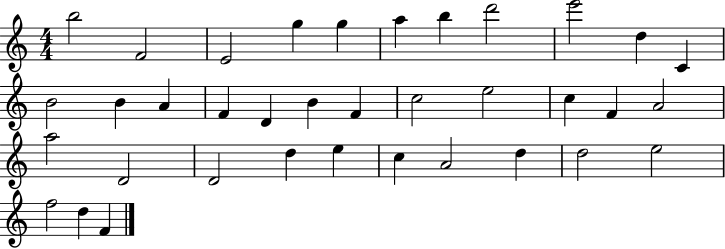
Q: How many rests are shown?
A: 0